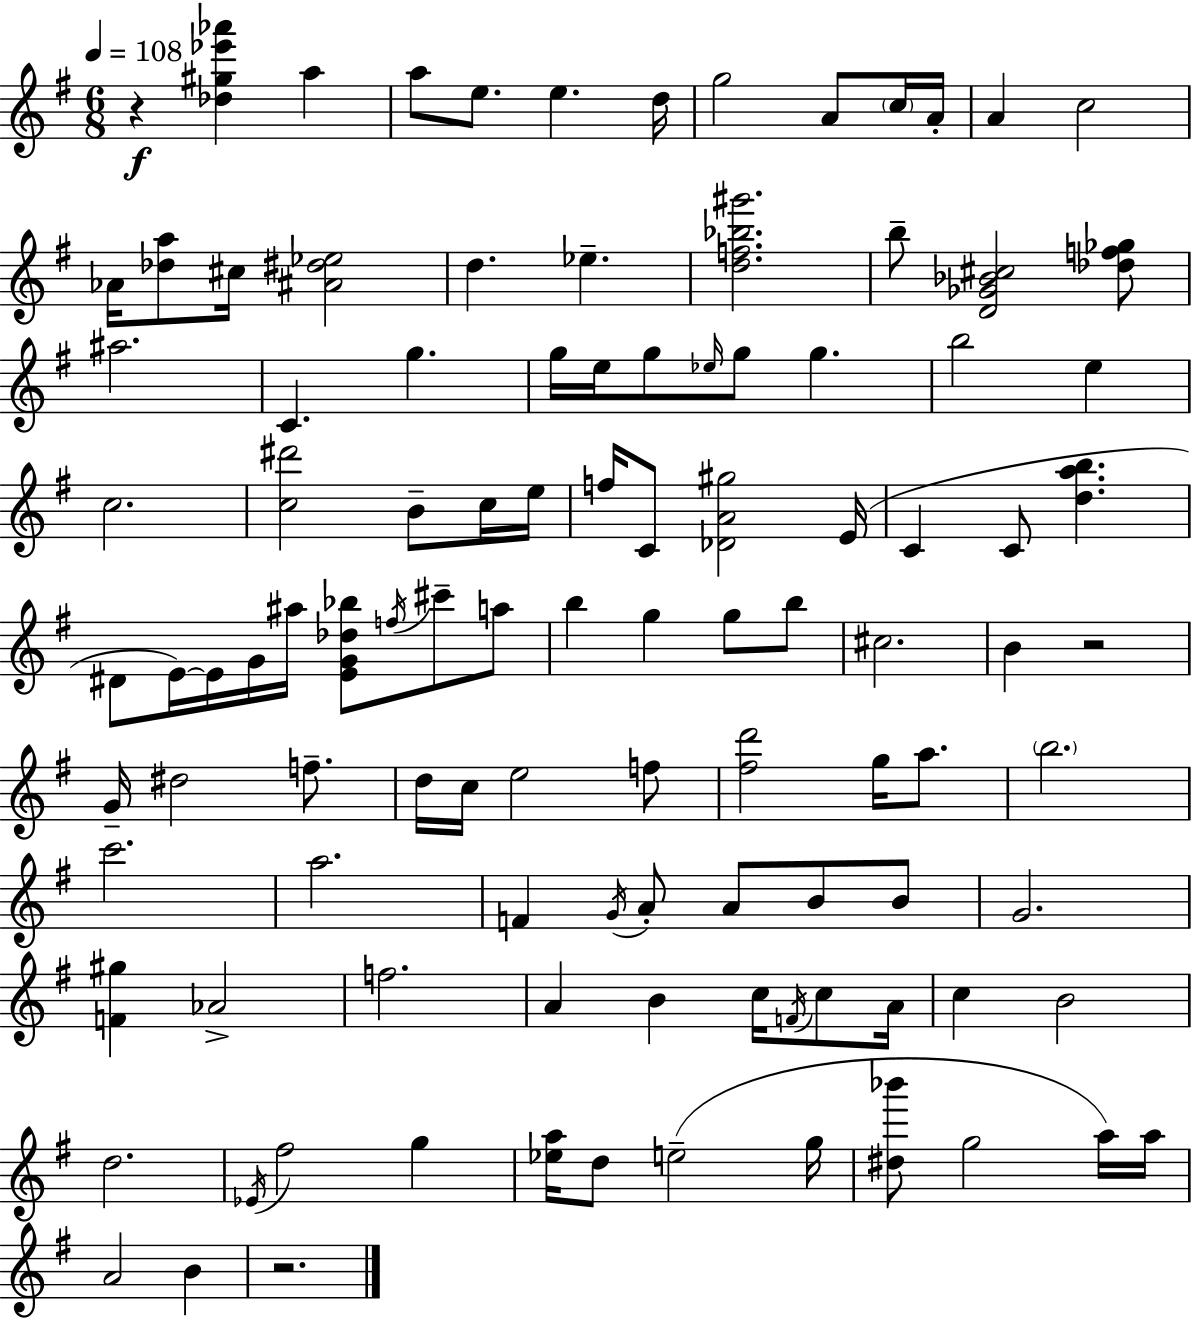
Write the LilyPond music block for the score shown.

{
  \clef treble
  \numericTimeSignature
  \time 6/8
  \key e \minor
  \tempo 4 = 108
  r4\f <des'' gis'' ees''' aes'''>4 a''4 | a''8 e''8. e''4. d''16 | g''2 a'8 \parenthesize c''16 a'16-. | a'4 c''2 | \break aes'16 <des'' a''>8 cis''16 <ais' dis'' ees''>2 | d''4. ees''4.-- | <d'' f'' bes'' gis'''>2. | b''8-- <d' ges' bes' cis''>2 <des'' f'' ges''>8 | \break ais''2. | c'4. g''4. | g''16 e''16 g''8 \grace { ees''16 } g''8 g''4. | b''2 e''4 | \break c''2. | <c'' dis'''>2 b'8-- c''16 e''16 | f''16 c'8 <des' a' gis''>2 e'16( | c'4 c'8 <d'' a'' b''>4. | \break dis'8 e'16~) e'16 g'16 ais''16 <e' g' des'' bes''>8 \acciaccatura { f''16 } cis'''8-- a''8 | b''4 g''4 g''8 b''8 | cis''2. | b'4 r2 | \break g'16-- dis''2 f''8.-- | d''16 c''16 e''2 f''8 | <fis'' d'''>2 g''16 a''8. | \parenthesize b''2. | \break c'''2. | a''2. | f'4 \acciaccatura { g'16 } a'8-. a'8 b'8 b'8 | g'2. | \break <f' gis''>4 aes'2-> | f''2. | a'4 b'4 c''16 \acciaccatura { f'16 } c''8 a'16 | c''4 b'2 | \break d''2. | \acciaccatura { ees'16 } fis''2 g''4 | <ees'' a''>16 d''8 e''2--( g''16 | <dis'' bes'''>8 g''2 a''16) a''16 | \break a'2 b'4 | r2. | \bar "|."
}